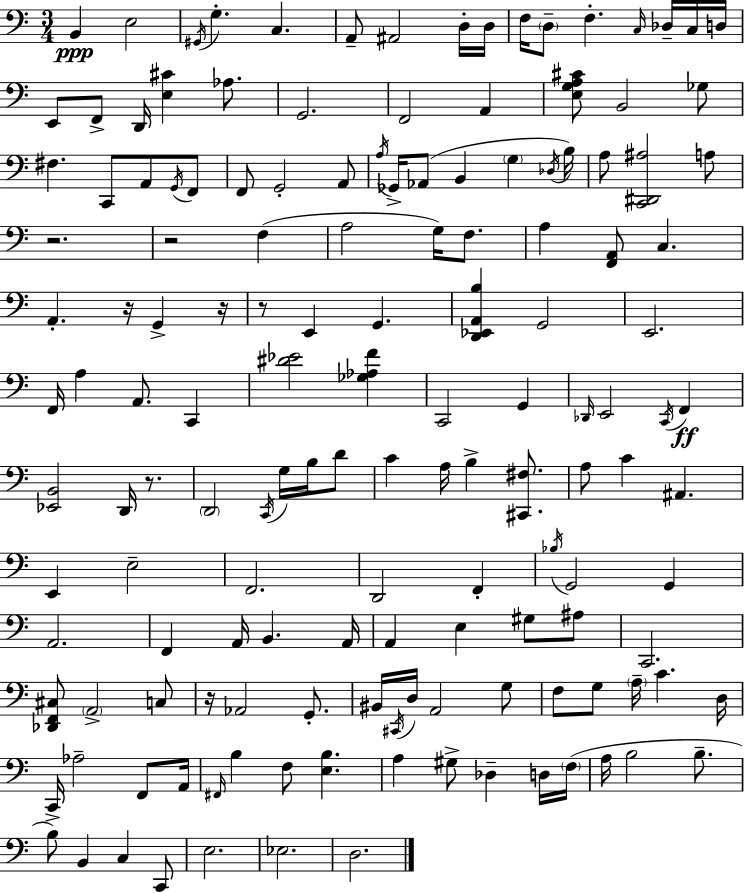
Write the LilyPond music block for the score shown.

{
  \clef bass
  \numericTimeSignature
  \time 3/4
  \key a \minor
  b,4\ppp e2 | \acciaccatura { gis,16 } g4.-. c4. | a,8-- ais,2 d16-. d16 | f16 \parenthesize d8-- f4.-. \grace { c16 } des16-- c16 d16 | \break e,8 f,8-> d,16 <e cis'>4 aes8. | g,2. | f,2 a,4 | <e g a cis'>8 b,2 ges8 | \break fis4. c,8 a,8 \acciaccatura { g,16 } f,8 | f,8 g,2-. a,8 | \acciaccatura { a16 } ges,16-> aes,8( b,4 \parenthesize g4 \acciaccatura { des16 }) b16 | a8 <c, dis, ais>2 a8 | \break r2. | r2 f4( | a2 g16) f8. | a4 <f, a,>8 c4. | \break a,4.-. r16 g,4-> r16 | r8 e,4 g,4. | <d, ees, a, b>4 g,2 | e,2. | \break f,16 a4 a,8. c,4 | <dis' ees'>2 <ges aes f'>4 | c,2 g,4 | \grace { des,16 } e,2 \acciaccatura { c,16 }\ff f,4 | \break <ees, b,>2 d,16 r8. | \parenthesize d,2 \acciaccatura { c,16 } g16 b16 d'8 | c'4 a16 b4-> <cis, fis>8. | a8 c'4 ais,4. | \break e,4 e2-- | f,2. | d,2 f,4-. | \acciaccatura { bes16 } g,2 g,4 | \break a,2. | f,4 a,16 b,4. a,16 | a,4 e4 gis8 ais8 | c,2. | \break <des, f, cis>8 \parenthesize a,2-> c8 | r16 aes,2 g,8.-. | bis,16 \acciaccatura { cis,16 } d16 a,2 g8 | f8 g8 \parenthesize a16-- c'4. d16 | \break c,16-> aes2-- f,8 a,16 | \grace { fis,16 } b4 f8 <e b>4. | a4 gis8-> des4-- d16 \parenthesize f16( | a16 b2 b8.-- | \break b8) b,4 c4 c,8 | e2. | ees2. | d2. | \break \bar "|."
}